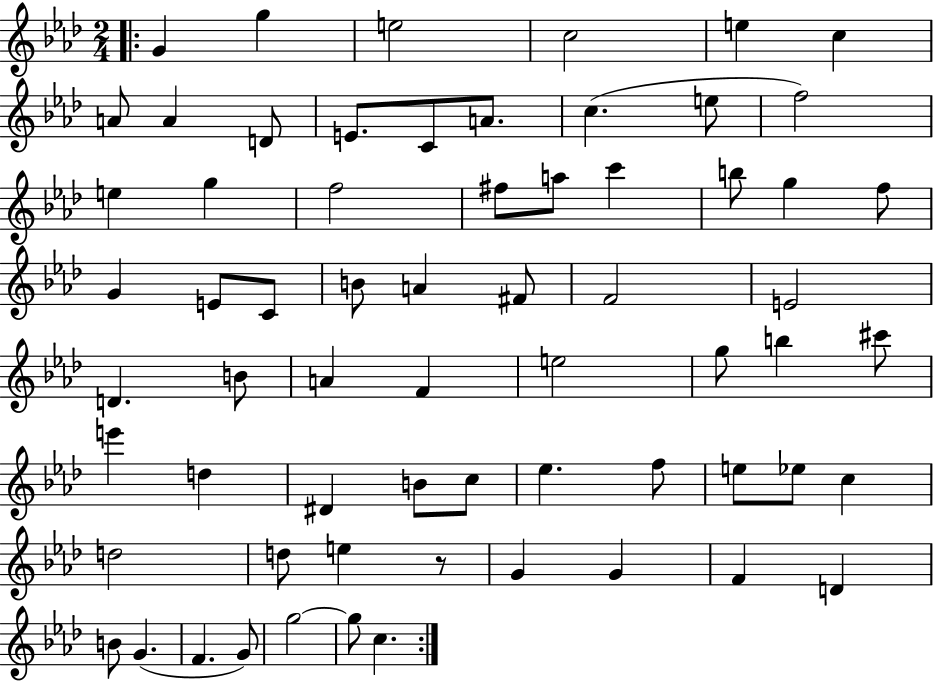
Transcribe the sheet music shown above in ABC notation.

X:1
T:
M:2/4
L:1/8
K:Ab
|: G2 g2 | =e4 | c4 | =e2 c2 |
=A =A2 =D | =E3/2 C =A3/2 | (c3 =e | f4) |
=e2 g2 | f4 | ^f =a c'2 | =b g2 f |
G2 =E C | =B =A2 ^F | F4 | =E4 |
=D3 =B | =A2 F2 | =e4 | g =b2 ^c' |
=e'2 =d2 | ^D2 =B c | e3 f | =e _e c2 |
=d4 | =d =e2 z | G2 G2 | F2 =D2 |
=B (G3 | F3 G) | g4- | g c3 :|